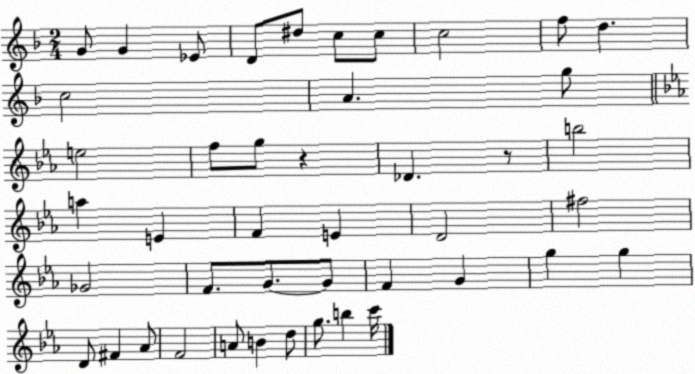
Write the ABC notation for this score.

X:1
T:
M:2/4
L:1/8
K:F
G G2 _E | D ^d c c | c4 | f d3 |
c4 | A3 g ||
K:Eb
=e4 | f g z2 | _D3 z | =b4 |
=a2 =E2 | F2 =E2 | D4 | ^f4 |
_G4 | F3/2 G3/2- G | F2 G2 | g2 g2 |
D ^F2 A | F4 | =A =B2 d | g3/2 =b2 c'/2 |]